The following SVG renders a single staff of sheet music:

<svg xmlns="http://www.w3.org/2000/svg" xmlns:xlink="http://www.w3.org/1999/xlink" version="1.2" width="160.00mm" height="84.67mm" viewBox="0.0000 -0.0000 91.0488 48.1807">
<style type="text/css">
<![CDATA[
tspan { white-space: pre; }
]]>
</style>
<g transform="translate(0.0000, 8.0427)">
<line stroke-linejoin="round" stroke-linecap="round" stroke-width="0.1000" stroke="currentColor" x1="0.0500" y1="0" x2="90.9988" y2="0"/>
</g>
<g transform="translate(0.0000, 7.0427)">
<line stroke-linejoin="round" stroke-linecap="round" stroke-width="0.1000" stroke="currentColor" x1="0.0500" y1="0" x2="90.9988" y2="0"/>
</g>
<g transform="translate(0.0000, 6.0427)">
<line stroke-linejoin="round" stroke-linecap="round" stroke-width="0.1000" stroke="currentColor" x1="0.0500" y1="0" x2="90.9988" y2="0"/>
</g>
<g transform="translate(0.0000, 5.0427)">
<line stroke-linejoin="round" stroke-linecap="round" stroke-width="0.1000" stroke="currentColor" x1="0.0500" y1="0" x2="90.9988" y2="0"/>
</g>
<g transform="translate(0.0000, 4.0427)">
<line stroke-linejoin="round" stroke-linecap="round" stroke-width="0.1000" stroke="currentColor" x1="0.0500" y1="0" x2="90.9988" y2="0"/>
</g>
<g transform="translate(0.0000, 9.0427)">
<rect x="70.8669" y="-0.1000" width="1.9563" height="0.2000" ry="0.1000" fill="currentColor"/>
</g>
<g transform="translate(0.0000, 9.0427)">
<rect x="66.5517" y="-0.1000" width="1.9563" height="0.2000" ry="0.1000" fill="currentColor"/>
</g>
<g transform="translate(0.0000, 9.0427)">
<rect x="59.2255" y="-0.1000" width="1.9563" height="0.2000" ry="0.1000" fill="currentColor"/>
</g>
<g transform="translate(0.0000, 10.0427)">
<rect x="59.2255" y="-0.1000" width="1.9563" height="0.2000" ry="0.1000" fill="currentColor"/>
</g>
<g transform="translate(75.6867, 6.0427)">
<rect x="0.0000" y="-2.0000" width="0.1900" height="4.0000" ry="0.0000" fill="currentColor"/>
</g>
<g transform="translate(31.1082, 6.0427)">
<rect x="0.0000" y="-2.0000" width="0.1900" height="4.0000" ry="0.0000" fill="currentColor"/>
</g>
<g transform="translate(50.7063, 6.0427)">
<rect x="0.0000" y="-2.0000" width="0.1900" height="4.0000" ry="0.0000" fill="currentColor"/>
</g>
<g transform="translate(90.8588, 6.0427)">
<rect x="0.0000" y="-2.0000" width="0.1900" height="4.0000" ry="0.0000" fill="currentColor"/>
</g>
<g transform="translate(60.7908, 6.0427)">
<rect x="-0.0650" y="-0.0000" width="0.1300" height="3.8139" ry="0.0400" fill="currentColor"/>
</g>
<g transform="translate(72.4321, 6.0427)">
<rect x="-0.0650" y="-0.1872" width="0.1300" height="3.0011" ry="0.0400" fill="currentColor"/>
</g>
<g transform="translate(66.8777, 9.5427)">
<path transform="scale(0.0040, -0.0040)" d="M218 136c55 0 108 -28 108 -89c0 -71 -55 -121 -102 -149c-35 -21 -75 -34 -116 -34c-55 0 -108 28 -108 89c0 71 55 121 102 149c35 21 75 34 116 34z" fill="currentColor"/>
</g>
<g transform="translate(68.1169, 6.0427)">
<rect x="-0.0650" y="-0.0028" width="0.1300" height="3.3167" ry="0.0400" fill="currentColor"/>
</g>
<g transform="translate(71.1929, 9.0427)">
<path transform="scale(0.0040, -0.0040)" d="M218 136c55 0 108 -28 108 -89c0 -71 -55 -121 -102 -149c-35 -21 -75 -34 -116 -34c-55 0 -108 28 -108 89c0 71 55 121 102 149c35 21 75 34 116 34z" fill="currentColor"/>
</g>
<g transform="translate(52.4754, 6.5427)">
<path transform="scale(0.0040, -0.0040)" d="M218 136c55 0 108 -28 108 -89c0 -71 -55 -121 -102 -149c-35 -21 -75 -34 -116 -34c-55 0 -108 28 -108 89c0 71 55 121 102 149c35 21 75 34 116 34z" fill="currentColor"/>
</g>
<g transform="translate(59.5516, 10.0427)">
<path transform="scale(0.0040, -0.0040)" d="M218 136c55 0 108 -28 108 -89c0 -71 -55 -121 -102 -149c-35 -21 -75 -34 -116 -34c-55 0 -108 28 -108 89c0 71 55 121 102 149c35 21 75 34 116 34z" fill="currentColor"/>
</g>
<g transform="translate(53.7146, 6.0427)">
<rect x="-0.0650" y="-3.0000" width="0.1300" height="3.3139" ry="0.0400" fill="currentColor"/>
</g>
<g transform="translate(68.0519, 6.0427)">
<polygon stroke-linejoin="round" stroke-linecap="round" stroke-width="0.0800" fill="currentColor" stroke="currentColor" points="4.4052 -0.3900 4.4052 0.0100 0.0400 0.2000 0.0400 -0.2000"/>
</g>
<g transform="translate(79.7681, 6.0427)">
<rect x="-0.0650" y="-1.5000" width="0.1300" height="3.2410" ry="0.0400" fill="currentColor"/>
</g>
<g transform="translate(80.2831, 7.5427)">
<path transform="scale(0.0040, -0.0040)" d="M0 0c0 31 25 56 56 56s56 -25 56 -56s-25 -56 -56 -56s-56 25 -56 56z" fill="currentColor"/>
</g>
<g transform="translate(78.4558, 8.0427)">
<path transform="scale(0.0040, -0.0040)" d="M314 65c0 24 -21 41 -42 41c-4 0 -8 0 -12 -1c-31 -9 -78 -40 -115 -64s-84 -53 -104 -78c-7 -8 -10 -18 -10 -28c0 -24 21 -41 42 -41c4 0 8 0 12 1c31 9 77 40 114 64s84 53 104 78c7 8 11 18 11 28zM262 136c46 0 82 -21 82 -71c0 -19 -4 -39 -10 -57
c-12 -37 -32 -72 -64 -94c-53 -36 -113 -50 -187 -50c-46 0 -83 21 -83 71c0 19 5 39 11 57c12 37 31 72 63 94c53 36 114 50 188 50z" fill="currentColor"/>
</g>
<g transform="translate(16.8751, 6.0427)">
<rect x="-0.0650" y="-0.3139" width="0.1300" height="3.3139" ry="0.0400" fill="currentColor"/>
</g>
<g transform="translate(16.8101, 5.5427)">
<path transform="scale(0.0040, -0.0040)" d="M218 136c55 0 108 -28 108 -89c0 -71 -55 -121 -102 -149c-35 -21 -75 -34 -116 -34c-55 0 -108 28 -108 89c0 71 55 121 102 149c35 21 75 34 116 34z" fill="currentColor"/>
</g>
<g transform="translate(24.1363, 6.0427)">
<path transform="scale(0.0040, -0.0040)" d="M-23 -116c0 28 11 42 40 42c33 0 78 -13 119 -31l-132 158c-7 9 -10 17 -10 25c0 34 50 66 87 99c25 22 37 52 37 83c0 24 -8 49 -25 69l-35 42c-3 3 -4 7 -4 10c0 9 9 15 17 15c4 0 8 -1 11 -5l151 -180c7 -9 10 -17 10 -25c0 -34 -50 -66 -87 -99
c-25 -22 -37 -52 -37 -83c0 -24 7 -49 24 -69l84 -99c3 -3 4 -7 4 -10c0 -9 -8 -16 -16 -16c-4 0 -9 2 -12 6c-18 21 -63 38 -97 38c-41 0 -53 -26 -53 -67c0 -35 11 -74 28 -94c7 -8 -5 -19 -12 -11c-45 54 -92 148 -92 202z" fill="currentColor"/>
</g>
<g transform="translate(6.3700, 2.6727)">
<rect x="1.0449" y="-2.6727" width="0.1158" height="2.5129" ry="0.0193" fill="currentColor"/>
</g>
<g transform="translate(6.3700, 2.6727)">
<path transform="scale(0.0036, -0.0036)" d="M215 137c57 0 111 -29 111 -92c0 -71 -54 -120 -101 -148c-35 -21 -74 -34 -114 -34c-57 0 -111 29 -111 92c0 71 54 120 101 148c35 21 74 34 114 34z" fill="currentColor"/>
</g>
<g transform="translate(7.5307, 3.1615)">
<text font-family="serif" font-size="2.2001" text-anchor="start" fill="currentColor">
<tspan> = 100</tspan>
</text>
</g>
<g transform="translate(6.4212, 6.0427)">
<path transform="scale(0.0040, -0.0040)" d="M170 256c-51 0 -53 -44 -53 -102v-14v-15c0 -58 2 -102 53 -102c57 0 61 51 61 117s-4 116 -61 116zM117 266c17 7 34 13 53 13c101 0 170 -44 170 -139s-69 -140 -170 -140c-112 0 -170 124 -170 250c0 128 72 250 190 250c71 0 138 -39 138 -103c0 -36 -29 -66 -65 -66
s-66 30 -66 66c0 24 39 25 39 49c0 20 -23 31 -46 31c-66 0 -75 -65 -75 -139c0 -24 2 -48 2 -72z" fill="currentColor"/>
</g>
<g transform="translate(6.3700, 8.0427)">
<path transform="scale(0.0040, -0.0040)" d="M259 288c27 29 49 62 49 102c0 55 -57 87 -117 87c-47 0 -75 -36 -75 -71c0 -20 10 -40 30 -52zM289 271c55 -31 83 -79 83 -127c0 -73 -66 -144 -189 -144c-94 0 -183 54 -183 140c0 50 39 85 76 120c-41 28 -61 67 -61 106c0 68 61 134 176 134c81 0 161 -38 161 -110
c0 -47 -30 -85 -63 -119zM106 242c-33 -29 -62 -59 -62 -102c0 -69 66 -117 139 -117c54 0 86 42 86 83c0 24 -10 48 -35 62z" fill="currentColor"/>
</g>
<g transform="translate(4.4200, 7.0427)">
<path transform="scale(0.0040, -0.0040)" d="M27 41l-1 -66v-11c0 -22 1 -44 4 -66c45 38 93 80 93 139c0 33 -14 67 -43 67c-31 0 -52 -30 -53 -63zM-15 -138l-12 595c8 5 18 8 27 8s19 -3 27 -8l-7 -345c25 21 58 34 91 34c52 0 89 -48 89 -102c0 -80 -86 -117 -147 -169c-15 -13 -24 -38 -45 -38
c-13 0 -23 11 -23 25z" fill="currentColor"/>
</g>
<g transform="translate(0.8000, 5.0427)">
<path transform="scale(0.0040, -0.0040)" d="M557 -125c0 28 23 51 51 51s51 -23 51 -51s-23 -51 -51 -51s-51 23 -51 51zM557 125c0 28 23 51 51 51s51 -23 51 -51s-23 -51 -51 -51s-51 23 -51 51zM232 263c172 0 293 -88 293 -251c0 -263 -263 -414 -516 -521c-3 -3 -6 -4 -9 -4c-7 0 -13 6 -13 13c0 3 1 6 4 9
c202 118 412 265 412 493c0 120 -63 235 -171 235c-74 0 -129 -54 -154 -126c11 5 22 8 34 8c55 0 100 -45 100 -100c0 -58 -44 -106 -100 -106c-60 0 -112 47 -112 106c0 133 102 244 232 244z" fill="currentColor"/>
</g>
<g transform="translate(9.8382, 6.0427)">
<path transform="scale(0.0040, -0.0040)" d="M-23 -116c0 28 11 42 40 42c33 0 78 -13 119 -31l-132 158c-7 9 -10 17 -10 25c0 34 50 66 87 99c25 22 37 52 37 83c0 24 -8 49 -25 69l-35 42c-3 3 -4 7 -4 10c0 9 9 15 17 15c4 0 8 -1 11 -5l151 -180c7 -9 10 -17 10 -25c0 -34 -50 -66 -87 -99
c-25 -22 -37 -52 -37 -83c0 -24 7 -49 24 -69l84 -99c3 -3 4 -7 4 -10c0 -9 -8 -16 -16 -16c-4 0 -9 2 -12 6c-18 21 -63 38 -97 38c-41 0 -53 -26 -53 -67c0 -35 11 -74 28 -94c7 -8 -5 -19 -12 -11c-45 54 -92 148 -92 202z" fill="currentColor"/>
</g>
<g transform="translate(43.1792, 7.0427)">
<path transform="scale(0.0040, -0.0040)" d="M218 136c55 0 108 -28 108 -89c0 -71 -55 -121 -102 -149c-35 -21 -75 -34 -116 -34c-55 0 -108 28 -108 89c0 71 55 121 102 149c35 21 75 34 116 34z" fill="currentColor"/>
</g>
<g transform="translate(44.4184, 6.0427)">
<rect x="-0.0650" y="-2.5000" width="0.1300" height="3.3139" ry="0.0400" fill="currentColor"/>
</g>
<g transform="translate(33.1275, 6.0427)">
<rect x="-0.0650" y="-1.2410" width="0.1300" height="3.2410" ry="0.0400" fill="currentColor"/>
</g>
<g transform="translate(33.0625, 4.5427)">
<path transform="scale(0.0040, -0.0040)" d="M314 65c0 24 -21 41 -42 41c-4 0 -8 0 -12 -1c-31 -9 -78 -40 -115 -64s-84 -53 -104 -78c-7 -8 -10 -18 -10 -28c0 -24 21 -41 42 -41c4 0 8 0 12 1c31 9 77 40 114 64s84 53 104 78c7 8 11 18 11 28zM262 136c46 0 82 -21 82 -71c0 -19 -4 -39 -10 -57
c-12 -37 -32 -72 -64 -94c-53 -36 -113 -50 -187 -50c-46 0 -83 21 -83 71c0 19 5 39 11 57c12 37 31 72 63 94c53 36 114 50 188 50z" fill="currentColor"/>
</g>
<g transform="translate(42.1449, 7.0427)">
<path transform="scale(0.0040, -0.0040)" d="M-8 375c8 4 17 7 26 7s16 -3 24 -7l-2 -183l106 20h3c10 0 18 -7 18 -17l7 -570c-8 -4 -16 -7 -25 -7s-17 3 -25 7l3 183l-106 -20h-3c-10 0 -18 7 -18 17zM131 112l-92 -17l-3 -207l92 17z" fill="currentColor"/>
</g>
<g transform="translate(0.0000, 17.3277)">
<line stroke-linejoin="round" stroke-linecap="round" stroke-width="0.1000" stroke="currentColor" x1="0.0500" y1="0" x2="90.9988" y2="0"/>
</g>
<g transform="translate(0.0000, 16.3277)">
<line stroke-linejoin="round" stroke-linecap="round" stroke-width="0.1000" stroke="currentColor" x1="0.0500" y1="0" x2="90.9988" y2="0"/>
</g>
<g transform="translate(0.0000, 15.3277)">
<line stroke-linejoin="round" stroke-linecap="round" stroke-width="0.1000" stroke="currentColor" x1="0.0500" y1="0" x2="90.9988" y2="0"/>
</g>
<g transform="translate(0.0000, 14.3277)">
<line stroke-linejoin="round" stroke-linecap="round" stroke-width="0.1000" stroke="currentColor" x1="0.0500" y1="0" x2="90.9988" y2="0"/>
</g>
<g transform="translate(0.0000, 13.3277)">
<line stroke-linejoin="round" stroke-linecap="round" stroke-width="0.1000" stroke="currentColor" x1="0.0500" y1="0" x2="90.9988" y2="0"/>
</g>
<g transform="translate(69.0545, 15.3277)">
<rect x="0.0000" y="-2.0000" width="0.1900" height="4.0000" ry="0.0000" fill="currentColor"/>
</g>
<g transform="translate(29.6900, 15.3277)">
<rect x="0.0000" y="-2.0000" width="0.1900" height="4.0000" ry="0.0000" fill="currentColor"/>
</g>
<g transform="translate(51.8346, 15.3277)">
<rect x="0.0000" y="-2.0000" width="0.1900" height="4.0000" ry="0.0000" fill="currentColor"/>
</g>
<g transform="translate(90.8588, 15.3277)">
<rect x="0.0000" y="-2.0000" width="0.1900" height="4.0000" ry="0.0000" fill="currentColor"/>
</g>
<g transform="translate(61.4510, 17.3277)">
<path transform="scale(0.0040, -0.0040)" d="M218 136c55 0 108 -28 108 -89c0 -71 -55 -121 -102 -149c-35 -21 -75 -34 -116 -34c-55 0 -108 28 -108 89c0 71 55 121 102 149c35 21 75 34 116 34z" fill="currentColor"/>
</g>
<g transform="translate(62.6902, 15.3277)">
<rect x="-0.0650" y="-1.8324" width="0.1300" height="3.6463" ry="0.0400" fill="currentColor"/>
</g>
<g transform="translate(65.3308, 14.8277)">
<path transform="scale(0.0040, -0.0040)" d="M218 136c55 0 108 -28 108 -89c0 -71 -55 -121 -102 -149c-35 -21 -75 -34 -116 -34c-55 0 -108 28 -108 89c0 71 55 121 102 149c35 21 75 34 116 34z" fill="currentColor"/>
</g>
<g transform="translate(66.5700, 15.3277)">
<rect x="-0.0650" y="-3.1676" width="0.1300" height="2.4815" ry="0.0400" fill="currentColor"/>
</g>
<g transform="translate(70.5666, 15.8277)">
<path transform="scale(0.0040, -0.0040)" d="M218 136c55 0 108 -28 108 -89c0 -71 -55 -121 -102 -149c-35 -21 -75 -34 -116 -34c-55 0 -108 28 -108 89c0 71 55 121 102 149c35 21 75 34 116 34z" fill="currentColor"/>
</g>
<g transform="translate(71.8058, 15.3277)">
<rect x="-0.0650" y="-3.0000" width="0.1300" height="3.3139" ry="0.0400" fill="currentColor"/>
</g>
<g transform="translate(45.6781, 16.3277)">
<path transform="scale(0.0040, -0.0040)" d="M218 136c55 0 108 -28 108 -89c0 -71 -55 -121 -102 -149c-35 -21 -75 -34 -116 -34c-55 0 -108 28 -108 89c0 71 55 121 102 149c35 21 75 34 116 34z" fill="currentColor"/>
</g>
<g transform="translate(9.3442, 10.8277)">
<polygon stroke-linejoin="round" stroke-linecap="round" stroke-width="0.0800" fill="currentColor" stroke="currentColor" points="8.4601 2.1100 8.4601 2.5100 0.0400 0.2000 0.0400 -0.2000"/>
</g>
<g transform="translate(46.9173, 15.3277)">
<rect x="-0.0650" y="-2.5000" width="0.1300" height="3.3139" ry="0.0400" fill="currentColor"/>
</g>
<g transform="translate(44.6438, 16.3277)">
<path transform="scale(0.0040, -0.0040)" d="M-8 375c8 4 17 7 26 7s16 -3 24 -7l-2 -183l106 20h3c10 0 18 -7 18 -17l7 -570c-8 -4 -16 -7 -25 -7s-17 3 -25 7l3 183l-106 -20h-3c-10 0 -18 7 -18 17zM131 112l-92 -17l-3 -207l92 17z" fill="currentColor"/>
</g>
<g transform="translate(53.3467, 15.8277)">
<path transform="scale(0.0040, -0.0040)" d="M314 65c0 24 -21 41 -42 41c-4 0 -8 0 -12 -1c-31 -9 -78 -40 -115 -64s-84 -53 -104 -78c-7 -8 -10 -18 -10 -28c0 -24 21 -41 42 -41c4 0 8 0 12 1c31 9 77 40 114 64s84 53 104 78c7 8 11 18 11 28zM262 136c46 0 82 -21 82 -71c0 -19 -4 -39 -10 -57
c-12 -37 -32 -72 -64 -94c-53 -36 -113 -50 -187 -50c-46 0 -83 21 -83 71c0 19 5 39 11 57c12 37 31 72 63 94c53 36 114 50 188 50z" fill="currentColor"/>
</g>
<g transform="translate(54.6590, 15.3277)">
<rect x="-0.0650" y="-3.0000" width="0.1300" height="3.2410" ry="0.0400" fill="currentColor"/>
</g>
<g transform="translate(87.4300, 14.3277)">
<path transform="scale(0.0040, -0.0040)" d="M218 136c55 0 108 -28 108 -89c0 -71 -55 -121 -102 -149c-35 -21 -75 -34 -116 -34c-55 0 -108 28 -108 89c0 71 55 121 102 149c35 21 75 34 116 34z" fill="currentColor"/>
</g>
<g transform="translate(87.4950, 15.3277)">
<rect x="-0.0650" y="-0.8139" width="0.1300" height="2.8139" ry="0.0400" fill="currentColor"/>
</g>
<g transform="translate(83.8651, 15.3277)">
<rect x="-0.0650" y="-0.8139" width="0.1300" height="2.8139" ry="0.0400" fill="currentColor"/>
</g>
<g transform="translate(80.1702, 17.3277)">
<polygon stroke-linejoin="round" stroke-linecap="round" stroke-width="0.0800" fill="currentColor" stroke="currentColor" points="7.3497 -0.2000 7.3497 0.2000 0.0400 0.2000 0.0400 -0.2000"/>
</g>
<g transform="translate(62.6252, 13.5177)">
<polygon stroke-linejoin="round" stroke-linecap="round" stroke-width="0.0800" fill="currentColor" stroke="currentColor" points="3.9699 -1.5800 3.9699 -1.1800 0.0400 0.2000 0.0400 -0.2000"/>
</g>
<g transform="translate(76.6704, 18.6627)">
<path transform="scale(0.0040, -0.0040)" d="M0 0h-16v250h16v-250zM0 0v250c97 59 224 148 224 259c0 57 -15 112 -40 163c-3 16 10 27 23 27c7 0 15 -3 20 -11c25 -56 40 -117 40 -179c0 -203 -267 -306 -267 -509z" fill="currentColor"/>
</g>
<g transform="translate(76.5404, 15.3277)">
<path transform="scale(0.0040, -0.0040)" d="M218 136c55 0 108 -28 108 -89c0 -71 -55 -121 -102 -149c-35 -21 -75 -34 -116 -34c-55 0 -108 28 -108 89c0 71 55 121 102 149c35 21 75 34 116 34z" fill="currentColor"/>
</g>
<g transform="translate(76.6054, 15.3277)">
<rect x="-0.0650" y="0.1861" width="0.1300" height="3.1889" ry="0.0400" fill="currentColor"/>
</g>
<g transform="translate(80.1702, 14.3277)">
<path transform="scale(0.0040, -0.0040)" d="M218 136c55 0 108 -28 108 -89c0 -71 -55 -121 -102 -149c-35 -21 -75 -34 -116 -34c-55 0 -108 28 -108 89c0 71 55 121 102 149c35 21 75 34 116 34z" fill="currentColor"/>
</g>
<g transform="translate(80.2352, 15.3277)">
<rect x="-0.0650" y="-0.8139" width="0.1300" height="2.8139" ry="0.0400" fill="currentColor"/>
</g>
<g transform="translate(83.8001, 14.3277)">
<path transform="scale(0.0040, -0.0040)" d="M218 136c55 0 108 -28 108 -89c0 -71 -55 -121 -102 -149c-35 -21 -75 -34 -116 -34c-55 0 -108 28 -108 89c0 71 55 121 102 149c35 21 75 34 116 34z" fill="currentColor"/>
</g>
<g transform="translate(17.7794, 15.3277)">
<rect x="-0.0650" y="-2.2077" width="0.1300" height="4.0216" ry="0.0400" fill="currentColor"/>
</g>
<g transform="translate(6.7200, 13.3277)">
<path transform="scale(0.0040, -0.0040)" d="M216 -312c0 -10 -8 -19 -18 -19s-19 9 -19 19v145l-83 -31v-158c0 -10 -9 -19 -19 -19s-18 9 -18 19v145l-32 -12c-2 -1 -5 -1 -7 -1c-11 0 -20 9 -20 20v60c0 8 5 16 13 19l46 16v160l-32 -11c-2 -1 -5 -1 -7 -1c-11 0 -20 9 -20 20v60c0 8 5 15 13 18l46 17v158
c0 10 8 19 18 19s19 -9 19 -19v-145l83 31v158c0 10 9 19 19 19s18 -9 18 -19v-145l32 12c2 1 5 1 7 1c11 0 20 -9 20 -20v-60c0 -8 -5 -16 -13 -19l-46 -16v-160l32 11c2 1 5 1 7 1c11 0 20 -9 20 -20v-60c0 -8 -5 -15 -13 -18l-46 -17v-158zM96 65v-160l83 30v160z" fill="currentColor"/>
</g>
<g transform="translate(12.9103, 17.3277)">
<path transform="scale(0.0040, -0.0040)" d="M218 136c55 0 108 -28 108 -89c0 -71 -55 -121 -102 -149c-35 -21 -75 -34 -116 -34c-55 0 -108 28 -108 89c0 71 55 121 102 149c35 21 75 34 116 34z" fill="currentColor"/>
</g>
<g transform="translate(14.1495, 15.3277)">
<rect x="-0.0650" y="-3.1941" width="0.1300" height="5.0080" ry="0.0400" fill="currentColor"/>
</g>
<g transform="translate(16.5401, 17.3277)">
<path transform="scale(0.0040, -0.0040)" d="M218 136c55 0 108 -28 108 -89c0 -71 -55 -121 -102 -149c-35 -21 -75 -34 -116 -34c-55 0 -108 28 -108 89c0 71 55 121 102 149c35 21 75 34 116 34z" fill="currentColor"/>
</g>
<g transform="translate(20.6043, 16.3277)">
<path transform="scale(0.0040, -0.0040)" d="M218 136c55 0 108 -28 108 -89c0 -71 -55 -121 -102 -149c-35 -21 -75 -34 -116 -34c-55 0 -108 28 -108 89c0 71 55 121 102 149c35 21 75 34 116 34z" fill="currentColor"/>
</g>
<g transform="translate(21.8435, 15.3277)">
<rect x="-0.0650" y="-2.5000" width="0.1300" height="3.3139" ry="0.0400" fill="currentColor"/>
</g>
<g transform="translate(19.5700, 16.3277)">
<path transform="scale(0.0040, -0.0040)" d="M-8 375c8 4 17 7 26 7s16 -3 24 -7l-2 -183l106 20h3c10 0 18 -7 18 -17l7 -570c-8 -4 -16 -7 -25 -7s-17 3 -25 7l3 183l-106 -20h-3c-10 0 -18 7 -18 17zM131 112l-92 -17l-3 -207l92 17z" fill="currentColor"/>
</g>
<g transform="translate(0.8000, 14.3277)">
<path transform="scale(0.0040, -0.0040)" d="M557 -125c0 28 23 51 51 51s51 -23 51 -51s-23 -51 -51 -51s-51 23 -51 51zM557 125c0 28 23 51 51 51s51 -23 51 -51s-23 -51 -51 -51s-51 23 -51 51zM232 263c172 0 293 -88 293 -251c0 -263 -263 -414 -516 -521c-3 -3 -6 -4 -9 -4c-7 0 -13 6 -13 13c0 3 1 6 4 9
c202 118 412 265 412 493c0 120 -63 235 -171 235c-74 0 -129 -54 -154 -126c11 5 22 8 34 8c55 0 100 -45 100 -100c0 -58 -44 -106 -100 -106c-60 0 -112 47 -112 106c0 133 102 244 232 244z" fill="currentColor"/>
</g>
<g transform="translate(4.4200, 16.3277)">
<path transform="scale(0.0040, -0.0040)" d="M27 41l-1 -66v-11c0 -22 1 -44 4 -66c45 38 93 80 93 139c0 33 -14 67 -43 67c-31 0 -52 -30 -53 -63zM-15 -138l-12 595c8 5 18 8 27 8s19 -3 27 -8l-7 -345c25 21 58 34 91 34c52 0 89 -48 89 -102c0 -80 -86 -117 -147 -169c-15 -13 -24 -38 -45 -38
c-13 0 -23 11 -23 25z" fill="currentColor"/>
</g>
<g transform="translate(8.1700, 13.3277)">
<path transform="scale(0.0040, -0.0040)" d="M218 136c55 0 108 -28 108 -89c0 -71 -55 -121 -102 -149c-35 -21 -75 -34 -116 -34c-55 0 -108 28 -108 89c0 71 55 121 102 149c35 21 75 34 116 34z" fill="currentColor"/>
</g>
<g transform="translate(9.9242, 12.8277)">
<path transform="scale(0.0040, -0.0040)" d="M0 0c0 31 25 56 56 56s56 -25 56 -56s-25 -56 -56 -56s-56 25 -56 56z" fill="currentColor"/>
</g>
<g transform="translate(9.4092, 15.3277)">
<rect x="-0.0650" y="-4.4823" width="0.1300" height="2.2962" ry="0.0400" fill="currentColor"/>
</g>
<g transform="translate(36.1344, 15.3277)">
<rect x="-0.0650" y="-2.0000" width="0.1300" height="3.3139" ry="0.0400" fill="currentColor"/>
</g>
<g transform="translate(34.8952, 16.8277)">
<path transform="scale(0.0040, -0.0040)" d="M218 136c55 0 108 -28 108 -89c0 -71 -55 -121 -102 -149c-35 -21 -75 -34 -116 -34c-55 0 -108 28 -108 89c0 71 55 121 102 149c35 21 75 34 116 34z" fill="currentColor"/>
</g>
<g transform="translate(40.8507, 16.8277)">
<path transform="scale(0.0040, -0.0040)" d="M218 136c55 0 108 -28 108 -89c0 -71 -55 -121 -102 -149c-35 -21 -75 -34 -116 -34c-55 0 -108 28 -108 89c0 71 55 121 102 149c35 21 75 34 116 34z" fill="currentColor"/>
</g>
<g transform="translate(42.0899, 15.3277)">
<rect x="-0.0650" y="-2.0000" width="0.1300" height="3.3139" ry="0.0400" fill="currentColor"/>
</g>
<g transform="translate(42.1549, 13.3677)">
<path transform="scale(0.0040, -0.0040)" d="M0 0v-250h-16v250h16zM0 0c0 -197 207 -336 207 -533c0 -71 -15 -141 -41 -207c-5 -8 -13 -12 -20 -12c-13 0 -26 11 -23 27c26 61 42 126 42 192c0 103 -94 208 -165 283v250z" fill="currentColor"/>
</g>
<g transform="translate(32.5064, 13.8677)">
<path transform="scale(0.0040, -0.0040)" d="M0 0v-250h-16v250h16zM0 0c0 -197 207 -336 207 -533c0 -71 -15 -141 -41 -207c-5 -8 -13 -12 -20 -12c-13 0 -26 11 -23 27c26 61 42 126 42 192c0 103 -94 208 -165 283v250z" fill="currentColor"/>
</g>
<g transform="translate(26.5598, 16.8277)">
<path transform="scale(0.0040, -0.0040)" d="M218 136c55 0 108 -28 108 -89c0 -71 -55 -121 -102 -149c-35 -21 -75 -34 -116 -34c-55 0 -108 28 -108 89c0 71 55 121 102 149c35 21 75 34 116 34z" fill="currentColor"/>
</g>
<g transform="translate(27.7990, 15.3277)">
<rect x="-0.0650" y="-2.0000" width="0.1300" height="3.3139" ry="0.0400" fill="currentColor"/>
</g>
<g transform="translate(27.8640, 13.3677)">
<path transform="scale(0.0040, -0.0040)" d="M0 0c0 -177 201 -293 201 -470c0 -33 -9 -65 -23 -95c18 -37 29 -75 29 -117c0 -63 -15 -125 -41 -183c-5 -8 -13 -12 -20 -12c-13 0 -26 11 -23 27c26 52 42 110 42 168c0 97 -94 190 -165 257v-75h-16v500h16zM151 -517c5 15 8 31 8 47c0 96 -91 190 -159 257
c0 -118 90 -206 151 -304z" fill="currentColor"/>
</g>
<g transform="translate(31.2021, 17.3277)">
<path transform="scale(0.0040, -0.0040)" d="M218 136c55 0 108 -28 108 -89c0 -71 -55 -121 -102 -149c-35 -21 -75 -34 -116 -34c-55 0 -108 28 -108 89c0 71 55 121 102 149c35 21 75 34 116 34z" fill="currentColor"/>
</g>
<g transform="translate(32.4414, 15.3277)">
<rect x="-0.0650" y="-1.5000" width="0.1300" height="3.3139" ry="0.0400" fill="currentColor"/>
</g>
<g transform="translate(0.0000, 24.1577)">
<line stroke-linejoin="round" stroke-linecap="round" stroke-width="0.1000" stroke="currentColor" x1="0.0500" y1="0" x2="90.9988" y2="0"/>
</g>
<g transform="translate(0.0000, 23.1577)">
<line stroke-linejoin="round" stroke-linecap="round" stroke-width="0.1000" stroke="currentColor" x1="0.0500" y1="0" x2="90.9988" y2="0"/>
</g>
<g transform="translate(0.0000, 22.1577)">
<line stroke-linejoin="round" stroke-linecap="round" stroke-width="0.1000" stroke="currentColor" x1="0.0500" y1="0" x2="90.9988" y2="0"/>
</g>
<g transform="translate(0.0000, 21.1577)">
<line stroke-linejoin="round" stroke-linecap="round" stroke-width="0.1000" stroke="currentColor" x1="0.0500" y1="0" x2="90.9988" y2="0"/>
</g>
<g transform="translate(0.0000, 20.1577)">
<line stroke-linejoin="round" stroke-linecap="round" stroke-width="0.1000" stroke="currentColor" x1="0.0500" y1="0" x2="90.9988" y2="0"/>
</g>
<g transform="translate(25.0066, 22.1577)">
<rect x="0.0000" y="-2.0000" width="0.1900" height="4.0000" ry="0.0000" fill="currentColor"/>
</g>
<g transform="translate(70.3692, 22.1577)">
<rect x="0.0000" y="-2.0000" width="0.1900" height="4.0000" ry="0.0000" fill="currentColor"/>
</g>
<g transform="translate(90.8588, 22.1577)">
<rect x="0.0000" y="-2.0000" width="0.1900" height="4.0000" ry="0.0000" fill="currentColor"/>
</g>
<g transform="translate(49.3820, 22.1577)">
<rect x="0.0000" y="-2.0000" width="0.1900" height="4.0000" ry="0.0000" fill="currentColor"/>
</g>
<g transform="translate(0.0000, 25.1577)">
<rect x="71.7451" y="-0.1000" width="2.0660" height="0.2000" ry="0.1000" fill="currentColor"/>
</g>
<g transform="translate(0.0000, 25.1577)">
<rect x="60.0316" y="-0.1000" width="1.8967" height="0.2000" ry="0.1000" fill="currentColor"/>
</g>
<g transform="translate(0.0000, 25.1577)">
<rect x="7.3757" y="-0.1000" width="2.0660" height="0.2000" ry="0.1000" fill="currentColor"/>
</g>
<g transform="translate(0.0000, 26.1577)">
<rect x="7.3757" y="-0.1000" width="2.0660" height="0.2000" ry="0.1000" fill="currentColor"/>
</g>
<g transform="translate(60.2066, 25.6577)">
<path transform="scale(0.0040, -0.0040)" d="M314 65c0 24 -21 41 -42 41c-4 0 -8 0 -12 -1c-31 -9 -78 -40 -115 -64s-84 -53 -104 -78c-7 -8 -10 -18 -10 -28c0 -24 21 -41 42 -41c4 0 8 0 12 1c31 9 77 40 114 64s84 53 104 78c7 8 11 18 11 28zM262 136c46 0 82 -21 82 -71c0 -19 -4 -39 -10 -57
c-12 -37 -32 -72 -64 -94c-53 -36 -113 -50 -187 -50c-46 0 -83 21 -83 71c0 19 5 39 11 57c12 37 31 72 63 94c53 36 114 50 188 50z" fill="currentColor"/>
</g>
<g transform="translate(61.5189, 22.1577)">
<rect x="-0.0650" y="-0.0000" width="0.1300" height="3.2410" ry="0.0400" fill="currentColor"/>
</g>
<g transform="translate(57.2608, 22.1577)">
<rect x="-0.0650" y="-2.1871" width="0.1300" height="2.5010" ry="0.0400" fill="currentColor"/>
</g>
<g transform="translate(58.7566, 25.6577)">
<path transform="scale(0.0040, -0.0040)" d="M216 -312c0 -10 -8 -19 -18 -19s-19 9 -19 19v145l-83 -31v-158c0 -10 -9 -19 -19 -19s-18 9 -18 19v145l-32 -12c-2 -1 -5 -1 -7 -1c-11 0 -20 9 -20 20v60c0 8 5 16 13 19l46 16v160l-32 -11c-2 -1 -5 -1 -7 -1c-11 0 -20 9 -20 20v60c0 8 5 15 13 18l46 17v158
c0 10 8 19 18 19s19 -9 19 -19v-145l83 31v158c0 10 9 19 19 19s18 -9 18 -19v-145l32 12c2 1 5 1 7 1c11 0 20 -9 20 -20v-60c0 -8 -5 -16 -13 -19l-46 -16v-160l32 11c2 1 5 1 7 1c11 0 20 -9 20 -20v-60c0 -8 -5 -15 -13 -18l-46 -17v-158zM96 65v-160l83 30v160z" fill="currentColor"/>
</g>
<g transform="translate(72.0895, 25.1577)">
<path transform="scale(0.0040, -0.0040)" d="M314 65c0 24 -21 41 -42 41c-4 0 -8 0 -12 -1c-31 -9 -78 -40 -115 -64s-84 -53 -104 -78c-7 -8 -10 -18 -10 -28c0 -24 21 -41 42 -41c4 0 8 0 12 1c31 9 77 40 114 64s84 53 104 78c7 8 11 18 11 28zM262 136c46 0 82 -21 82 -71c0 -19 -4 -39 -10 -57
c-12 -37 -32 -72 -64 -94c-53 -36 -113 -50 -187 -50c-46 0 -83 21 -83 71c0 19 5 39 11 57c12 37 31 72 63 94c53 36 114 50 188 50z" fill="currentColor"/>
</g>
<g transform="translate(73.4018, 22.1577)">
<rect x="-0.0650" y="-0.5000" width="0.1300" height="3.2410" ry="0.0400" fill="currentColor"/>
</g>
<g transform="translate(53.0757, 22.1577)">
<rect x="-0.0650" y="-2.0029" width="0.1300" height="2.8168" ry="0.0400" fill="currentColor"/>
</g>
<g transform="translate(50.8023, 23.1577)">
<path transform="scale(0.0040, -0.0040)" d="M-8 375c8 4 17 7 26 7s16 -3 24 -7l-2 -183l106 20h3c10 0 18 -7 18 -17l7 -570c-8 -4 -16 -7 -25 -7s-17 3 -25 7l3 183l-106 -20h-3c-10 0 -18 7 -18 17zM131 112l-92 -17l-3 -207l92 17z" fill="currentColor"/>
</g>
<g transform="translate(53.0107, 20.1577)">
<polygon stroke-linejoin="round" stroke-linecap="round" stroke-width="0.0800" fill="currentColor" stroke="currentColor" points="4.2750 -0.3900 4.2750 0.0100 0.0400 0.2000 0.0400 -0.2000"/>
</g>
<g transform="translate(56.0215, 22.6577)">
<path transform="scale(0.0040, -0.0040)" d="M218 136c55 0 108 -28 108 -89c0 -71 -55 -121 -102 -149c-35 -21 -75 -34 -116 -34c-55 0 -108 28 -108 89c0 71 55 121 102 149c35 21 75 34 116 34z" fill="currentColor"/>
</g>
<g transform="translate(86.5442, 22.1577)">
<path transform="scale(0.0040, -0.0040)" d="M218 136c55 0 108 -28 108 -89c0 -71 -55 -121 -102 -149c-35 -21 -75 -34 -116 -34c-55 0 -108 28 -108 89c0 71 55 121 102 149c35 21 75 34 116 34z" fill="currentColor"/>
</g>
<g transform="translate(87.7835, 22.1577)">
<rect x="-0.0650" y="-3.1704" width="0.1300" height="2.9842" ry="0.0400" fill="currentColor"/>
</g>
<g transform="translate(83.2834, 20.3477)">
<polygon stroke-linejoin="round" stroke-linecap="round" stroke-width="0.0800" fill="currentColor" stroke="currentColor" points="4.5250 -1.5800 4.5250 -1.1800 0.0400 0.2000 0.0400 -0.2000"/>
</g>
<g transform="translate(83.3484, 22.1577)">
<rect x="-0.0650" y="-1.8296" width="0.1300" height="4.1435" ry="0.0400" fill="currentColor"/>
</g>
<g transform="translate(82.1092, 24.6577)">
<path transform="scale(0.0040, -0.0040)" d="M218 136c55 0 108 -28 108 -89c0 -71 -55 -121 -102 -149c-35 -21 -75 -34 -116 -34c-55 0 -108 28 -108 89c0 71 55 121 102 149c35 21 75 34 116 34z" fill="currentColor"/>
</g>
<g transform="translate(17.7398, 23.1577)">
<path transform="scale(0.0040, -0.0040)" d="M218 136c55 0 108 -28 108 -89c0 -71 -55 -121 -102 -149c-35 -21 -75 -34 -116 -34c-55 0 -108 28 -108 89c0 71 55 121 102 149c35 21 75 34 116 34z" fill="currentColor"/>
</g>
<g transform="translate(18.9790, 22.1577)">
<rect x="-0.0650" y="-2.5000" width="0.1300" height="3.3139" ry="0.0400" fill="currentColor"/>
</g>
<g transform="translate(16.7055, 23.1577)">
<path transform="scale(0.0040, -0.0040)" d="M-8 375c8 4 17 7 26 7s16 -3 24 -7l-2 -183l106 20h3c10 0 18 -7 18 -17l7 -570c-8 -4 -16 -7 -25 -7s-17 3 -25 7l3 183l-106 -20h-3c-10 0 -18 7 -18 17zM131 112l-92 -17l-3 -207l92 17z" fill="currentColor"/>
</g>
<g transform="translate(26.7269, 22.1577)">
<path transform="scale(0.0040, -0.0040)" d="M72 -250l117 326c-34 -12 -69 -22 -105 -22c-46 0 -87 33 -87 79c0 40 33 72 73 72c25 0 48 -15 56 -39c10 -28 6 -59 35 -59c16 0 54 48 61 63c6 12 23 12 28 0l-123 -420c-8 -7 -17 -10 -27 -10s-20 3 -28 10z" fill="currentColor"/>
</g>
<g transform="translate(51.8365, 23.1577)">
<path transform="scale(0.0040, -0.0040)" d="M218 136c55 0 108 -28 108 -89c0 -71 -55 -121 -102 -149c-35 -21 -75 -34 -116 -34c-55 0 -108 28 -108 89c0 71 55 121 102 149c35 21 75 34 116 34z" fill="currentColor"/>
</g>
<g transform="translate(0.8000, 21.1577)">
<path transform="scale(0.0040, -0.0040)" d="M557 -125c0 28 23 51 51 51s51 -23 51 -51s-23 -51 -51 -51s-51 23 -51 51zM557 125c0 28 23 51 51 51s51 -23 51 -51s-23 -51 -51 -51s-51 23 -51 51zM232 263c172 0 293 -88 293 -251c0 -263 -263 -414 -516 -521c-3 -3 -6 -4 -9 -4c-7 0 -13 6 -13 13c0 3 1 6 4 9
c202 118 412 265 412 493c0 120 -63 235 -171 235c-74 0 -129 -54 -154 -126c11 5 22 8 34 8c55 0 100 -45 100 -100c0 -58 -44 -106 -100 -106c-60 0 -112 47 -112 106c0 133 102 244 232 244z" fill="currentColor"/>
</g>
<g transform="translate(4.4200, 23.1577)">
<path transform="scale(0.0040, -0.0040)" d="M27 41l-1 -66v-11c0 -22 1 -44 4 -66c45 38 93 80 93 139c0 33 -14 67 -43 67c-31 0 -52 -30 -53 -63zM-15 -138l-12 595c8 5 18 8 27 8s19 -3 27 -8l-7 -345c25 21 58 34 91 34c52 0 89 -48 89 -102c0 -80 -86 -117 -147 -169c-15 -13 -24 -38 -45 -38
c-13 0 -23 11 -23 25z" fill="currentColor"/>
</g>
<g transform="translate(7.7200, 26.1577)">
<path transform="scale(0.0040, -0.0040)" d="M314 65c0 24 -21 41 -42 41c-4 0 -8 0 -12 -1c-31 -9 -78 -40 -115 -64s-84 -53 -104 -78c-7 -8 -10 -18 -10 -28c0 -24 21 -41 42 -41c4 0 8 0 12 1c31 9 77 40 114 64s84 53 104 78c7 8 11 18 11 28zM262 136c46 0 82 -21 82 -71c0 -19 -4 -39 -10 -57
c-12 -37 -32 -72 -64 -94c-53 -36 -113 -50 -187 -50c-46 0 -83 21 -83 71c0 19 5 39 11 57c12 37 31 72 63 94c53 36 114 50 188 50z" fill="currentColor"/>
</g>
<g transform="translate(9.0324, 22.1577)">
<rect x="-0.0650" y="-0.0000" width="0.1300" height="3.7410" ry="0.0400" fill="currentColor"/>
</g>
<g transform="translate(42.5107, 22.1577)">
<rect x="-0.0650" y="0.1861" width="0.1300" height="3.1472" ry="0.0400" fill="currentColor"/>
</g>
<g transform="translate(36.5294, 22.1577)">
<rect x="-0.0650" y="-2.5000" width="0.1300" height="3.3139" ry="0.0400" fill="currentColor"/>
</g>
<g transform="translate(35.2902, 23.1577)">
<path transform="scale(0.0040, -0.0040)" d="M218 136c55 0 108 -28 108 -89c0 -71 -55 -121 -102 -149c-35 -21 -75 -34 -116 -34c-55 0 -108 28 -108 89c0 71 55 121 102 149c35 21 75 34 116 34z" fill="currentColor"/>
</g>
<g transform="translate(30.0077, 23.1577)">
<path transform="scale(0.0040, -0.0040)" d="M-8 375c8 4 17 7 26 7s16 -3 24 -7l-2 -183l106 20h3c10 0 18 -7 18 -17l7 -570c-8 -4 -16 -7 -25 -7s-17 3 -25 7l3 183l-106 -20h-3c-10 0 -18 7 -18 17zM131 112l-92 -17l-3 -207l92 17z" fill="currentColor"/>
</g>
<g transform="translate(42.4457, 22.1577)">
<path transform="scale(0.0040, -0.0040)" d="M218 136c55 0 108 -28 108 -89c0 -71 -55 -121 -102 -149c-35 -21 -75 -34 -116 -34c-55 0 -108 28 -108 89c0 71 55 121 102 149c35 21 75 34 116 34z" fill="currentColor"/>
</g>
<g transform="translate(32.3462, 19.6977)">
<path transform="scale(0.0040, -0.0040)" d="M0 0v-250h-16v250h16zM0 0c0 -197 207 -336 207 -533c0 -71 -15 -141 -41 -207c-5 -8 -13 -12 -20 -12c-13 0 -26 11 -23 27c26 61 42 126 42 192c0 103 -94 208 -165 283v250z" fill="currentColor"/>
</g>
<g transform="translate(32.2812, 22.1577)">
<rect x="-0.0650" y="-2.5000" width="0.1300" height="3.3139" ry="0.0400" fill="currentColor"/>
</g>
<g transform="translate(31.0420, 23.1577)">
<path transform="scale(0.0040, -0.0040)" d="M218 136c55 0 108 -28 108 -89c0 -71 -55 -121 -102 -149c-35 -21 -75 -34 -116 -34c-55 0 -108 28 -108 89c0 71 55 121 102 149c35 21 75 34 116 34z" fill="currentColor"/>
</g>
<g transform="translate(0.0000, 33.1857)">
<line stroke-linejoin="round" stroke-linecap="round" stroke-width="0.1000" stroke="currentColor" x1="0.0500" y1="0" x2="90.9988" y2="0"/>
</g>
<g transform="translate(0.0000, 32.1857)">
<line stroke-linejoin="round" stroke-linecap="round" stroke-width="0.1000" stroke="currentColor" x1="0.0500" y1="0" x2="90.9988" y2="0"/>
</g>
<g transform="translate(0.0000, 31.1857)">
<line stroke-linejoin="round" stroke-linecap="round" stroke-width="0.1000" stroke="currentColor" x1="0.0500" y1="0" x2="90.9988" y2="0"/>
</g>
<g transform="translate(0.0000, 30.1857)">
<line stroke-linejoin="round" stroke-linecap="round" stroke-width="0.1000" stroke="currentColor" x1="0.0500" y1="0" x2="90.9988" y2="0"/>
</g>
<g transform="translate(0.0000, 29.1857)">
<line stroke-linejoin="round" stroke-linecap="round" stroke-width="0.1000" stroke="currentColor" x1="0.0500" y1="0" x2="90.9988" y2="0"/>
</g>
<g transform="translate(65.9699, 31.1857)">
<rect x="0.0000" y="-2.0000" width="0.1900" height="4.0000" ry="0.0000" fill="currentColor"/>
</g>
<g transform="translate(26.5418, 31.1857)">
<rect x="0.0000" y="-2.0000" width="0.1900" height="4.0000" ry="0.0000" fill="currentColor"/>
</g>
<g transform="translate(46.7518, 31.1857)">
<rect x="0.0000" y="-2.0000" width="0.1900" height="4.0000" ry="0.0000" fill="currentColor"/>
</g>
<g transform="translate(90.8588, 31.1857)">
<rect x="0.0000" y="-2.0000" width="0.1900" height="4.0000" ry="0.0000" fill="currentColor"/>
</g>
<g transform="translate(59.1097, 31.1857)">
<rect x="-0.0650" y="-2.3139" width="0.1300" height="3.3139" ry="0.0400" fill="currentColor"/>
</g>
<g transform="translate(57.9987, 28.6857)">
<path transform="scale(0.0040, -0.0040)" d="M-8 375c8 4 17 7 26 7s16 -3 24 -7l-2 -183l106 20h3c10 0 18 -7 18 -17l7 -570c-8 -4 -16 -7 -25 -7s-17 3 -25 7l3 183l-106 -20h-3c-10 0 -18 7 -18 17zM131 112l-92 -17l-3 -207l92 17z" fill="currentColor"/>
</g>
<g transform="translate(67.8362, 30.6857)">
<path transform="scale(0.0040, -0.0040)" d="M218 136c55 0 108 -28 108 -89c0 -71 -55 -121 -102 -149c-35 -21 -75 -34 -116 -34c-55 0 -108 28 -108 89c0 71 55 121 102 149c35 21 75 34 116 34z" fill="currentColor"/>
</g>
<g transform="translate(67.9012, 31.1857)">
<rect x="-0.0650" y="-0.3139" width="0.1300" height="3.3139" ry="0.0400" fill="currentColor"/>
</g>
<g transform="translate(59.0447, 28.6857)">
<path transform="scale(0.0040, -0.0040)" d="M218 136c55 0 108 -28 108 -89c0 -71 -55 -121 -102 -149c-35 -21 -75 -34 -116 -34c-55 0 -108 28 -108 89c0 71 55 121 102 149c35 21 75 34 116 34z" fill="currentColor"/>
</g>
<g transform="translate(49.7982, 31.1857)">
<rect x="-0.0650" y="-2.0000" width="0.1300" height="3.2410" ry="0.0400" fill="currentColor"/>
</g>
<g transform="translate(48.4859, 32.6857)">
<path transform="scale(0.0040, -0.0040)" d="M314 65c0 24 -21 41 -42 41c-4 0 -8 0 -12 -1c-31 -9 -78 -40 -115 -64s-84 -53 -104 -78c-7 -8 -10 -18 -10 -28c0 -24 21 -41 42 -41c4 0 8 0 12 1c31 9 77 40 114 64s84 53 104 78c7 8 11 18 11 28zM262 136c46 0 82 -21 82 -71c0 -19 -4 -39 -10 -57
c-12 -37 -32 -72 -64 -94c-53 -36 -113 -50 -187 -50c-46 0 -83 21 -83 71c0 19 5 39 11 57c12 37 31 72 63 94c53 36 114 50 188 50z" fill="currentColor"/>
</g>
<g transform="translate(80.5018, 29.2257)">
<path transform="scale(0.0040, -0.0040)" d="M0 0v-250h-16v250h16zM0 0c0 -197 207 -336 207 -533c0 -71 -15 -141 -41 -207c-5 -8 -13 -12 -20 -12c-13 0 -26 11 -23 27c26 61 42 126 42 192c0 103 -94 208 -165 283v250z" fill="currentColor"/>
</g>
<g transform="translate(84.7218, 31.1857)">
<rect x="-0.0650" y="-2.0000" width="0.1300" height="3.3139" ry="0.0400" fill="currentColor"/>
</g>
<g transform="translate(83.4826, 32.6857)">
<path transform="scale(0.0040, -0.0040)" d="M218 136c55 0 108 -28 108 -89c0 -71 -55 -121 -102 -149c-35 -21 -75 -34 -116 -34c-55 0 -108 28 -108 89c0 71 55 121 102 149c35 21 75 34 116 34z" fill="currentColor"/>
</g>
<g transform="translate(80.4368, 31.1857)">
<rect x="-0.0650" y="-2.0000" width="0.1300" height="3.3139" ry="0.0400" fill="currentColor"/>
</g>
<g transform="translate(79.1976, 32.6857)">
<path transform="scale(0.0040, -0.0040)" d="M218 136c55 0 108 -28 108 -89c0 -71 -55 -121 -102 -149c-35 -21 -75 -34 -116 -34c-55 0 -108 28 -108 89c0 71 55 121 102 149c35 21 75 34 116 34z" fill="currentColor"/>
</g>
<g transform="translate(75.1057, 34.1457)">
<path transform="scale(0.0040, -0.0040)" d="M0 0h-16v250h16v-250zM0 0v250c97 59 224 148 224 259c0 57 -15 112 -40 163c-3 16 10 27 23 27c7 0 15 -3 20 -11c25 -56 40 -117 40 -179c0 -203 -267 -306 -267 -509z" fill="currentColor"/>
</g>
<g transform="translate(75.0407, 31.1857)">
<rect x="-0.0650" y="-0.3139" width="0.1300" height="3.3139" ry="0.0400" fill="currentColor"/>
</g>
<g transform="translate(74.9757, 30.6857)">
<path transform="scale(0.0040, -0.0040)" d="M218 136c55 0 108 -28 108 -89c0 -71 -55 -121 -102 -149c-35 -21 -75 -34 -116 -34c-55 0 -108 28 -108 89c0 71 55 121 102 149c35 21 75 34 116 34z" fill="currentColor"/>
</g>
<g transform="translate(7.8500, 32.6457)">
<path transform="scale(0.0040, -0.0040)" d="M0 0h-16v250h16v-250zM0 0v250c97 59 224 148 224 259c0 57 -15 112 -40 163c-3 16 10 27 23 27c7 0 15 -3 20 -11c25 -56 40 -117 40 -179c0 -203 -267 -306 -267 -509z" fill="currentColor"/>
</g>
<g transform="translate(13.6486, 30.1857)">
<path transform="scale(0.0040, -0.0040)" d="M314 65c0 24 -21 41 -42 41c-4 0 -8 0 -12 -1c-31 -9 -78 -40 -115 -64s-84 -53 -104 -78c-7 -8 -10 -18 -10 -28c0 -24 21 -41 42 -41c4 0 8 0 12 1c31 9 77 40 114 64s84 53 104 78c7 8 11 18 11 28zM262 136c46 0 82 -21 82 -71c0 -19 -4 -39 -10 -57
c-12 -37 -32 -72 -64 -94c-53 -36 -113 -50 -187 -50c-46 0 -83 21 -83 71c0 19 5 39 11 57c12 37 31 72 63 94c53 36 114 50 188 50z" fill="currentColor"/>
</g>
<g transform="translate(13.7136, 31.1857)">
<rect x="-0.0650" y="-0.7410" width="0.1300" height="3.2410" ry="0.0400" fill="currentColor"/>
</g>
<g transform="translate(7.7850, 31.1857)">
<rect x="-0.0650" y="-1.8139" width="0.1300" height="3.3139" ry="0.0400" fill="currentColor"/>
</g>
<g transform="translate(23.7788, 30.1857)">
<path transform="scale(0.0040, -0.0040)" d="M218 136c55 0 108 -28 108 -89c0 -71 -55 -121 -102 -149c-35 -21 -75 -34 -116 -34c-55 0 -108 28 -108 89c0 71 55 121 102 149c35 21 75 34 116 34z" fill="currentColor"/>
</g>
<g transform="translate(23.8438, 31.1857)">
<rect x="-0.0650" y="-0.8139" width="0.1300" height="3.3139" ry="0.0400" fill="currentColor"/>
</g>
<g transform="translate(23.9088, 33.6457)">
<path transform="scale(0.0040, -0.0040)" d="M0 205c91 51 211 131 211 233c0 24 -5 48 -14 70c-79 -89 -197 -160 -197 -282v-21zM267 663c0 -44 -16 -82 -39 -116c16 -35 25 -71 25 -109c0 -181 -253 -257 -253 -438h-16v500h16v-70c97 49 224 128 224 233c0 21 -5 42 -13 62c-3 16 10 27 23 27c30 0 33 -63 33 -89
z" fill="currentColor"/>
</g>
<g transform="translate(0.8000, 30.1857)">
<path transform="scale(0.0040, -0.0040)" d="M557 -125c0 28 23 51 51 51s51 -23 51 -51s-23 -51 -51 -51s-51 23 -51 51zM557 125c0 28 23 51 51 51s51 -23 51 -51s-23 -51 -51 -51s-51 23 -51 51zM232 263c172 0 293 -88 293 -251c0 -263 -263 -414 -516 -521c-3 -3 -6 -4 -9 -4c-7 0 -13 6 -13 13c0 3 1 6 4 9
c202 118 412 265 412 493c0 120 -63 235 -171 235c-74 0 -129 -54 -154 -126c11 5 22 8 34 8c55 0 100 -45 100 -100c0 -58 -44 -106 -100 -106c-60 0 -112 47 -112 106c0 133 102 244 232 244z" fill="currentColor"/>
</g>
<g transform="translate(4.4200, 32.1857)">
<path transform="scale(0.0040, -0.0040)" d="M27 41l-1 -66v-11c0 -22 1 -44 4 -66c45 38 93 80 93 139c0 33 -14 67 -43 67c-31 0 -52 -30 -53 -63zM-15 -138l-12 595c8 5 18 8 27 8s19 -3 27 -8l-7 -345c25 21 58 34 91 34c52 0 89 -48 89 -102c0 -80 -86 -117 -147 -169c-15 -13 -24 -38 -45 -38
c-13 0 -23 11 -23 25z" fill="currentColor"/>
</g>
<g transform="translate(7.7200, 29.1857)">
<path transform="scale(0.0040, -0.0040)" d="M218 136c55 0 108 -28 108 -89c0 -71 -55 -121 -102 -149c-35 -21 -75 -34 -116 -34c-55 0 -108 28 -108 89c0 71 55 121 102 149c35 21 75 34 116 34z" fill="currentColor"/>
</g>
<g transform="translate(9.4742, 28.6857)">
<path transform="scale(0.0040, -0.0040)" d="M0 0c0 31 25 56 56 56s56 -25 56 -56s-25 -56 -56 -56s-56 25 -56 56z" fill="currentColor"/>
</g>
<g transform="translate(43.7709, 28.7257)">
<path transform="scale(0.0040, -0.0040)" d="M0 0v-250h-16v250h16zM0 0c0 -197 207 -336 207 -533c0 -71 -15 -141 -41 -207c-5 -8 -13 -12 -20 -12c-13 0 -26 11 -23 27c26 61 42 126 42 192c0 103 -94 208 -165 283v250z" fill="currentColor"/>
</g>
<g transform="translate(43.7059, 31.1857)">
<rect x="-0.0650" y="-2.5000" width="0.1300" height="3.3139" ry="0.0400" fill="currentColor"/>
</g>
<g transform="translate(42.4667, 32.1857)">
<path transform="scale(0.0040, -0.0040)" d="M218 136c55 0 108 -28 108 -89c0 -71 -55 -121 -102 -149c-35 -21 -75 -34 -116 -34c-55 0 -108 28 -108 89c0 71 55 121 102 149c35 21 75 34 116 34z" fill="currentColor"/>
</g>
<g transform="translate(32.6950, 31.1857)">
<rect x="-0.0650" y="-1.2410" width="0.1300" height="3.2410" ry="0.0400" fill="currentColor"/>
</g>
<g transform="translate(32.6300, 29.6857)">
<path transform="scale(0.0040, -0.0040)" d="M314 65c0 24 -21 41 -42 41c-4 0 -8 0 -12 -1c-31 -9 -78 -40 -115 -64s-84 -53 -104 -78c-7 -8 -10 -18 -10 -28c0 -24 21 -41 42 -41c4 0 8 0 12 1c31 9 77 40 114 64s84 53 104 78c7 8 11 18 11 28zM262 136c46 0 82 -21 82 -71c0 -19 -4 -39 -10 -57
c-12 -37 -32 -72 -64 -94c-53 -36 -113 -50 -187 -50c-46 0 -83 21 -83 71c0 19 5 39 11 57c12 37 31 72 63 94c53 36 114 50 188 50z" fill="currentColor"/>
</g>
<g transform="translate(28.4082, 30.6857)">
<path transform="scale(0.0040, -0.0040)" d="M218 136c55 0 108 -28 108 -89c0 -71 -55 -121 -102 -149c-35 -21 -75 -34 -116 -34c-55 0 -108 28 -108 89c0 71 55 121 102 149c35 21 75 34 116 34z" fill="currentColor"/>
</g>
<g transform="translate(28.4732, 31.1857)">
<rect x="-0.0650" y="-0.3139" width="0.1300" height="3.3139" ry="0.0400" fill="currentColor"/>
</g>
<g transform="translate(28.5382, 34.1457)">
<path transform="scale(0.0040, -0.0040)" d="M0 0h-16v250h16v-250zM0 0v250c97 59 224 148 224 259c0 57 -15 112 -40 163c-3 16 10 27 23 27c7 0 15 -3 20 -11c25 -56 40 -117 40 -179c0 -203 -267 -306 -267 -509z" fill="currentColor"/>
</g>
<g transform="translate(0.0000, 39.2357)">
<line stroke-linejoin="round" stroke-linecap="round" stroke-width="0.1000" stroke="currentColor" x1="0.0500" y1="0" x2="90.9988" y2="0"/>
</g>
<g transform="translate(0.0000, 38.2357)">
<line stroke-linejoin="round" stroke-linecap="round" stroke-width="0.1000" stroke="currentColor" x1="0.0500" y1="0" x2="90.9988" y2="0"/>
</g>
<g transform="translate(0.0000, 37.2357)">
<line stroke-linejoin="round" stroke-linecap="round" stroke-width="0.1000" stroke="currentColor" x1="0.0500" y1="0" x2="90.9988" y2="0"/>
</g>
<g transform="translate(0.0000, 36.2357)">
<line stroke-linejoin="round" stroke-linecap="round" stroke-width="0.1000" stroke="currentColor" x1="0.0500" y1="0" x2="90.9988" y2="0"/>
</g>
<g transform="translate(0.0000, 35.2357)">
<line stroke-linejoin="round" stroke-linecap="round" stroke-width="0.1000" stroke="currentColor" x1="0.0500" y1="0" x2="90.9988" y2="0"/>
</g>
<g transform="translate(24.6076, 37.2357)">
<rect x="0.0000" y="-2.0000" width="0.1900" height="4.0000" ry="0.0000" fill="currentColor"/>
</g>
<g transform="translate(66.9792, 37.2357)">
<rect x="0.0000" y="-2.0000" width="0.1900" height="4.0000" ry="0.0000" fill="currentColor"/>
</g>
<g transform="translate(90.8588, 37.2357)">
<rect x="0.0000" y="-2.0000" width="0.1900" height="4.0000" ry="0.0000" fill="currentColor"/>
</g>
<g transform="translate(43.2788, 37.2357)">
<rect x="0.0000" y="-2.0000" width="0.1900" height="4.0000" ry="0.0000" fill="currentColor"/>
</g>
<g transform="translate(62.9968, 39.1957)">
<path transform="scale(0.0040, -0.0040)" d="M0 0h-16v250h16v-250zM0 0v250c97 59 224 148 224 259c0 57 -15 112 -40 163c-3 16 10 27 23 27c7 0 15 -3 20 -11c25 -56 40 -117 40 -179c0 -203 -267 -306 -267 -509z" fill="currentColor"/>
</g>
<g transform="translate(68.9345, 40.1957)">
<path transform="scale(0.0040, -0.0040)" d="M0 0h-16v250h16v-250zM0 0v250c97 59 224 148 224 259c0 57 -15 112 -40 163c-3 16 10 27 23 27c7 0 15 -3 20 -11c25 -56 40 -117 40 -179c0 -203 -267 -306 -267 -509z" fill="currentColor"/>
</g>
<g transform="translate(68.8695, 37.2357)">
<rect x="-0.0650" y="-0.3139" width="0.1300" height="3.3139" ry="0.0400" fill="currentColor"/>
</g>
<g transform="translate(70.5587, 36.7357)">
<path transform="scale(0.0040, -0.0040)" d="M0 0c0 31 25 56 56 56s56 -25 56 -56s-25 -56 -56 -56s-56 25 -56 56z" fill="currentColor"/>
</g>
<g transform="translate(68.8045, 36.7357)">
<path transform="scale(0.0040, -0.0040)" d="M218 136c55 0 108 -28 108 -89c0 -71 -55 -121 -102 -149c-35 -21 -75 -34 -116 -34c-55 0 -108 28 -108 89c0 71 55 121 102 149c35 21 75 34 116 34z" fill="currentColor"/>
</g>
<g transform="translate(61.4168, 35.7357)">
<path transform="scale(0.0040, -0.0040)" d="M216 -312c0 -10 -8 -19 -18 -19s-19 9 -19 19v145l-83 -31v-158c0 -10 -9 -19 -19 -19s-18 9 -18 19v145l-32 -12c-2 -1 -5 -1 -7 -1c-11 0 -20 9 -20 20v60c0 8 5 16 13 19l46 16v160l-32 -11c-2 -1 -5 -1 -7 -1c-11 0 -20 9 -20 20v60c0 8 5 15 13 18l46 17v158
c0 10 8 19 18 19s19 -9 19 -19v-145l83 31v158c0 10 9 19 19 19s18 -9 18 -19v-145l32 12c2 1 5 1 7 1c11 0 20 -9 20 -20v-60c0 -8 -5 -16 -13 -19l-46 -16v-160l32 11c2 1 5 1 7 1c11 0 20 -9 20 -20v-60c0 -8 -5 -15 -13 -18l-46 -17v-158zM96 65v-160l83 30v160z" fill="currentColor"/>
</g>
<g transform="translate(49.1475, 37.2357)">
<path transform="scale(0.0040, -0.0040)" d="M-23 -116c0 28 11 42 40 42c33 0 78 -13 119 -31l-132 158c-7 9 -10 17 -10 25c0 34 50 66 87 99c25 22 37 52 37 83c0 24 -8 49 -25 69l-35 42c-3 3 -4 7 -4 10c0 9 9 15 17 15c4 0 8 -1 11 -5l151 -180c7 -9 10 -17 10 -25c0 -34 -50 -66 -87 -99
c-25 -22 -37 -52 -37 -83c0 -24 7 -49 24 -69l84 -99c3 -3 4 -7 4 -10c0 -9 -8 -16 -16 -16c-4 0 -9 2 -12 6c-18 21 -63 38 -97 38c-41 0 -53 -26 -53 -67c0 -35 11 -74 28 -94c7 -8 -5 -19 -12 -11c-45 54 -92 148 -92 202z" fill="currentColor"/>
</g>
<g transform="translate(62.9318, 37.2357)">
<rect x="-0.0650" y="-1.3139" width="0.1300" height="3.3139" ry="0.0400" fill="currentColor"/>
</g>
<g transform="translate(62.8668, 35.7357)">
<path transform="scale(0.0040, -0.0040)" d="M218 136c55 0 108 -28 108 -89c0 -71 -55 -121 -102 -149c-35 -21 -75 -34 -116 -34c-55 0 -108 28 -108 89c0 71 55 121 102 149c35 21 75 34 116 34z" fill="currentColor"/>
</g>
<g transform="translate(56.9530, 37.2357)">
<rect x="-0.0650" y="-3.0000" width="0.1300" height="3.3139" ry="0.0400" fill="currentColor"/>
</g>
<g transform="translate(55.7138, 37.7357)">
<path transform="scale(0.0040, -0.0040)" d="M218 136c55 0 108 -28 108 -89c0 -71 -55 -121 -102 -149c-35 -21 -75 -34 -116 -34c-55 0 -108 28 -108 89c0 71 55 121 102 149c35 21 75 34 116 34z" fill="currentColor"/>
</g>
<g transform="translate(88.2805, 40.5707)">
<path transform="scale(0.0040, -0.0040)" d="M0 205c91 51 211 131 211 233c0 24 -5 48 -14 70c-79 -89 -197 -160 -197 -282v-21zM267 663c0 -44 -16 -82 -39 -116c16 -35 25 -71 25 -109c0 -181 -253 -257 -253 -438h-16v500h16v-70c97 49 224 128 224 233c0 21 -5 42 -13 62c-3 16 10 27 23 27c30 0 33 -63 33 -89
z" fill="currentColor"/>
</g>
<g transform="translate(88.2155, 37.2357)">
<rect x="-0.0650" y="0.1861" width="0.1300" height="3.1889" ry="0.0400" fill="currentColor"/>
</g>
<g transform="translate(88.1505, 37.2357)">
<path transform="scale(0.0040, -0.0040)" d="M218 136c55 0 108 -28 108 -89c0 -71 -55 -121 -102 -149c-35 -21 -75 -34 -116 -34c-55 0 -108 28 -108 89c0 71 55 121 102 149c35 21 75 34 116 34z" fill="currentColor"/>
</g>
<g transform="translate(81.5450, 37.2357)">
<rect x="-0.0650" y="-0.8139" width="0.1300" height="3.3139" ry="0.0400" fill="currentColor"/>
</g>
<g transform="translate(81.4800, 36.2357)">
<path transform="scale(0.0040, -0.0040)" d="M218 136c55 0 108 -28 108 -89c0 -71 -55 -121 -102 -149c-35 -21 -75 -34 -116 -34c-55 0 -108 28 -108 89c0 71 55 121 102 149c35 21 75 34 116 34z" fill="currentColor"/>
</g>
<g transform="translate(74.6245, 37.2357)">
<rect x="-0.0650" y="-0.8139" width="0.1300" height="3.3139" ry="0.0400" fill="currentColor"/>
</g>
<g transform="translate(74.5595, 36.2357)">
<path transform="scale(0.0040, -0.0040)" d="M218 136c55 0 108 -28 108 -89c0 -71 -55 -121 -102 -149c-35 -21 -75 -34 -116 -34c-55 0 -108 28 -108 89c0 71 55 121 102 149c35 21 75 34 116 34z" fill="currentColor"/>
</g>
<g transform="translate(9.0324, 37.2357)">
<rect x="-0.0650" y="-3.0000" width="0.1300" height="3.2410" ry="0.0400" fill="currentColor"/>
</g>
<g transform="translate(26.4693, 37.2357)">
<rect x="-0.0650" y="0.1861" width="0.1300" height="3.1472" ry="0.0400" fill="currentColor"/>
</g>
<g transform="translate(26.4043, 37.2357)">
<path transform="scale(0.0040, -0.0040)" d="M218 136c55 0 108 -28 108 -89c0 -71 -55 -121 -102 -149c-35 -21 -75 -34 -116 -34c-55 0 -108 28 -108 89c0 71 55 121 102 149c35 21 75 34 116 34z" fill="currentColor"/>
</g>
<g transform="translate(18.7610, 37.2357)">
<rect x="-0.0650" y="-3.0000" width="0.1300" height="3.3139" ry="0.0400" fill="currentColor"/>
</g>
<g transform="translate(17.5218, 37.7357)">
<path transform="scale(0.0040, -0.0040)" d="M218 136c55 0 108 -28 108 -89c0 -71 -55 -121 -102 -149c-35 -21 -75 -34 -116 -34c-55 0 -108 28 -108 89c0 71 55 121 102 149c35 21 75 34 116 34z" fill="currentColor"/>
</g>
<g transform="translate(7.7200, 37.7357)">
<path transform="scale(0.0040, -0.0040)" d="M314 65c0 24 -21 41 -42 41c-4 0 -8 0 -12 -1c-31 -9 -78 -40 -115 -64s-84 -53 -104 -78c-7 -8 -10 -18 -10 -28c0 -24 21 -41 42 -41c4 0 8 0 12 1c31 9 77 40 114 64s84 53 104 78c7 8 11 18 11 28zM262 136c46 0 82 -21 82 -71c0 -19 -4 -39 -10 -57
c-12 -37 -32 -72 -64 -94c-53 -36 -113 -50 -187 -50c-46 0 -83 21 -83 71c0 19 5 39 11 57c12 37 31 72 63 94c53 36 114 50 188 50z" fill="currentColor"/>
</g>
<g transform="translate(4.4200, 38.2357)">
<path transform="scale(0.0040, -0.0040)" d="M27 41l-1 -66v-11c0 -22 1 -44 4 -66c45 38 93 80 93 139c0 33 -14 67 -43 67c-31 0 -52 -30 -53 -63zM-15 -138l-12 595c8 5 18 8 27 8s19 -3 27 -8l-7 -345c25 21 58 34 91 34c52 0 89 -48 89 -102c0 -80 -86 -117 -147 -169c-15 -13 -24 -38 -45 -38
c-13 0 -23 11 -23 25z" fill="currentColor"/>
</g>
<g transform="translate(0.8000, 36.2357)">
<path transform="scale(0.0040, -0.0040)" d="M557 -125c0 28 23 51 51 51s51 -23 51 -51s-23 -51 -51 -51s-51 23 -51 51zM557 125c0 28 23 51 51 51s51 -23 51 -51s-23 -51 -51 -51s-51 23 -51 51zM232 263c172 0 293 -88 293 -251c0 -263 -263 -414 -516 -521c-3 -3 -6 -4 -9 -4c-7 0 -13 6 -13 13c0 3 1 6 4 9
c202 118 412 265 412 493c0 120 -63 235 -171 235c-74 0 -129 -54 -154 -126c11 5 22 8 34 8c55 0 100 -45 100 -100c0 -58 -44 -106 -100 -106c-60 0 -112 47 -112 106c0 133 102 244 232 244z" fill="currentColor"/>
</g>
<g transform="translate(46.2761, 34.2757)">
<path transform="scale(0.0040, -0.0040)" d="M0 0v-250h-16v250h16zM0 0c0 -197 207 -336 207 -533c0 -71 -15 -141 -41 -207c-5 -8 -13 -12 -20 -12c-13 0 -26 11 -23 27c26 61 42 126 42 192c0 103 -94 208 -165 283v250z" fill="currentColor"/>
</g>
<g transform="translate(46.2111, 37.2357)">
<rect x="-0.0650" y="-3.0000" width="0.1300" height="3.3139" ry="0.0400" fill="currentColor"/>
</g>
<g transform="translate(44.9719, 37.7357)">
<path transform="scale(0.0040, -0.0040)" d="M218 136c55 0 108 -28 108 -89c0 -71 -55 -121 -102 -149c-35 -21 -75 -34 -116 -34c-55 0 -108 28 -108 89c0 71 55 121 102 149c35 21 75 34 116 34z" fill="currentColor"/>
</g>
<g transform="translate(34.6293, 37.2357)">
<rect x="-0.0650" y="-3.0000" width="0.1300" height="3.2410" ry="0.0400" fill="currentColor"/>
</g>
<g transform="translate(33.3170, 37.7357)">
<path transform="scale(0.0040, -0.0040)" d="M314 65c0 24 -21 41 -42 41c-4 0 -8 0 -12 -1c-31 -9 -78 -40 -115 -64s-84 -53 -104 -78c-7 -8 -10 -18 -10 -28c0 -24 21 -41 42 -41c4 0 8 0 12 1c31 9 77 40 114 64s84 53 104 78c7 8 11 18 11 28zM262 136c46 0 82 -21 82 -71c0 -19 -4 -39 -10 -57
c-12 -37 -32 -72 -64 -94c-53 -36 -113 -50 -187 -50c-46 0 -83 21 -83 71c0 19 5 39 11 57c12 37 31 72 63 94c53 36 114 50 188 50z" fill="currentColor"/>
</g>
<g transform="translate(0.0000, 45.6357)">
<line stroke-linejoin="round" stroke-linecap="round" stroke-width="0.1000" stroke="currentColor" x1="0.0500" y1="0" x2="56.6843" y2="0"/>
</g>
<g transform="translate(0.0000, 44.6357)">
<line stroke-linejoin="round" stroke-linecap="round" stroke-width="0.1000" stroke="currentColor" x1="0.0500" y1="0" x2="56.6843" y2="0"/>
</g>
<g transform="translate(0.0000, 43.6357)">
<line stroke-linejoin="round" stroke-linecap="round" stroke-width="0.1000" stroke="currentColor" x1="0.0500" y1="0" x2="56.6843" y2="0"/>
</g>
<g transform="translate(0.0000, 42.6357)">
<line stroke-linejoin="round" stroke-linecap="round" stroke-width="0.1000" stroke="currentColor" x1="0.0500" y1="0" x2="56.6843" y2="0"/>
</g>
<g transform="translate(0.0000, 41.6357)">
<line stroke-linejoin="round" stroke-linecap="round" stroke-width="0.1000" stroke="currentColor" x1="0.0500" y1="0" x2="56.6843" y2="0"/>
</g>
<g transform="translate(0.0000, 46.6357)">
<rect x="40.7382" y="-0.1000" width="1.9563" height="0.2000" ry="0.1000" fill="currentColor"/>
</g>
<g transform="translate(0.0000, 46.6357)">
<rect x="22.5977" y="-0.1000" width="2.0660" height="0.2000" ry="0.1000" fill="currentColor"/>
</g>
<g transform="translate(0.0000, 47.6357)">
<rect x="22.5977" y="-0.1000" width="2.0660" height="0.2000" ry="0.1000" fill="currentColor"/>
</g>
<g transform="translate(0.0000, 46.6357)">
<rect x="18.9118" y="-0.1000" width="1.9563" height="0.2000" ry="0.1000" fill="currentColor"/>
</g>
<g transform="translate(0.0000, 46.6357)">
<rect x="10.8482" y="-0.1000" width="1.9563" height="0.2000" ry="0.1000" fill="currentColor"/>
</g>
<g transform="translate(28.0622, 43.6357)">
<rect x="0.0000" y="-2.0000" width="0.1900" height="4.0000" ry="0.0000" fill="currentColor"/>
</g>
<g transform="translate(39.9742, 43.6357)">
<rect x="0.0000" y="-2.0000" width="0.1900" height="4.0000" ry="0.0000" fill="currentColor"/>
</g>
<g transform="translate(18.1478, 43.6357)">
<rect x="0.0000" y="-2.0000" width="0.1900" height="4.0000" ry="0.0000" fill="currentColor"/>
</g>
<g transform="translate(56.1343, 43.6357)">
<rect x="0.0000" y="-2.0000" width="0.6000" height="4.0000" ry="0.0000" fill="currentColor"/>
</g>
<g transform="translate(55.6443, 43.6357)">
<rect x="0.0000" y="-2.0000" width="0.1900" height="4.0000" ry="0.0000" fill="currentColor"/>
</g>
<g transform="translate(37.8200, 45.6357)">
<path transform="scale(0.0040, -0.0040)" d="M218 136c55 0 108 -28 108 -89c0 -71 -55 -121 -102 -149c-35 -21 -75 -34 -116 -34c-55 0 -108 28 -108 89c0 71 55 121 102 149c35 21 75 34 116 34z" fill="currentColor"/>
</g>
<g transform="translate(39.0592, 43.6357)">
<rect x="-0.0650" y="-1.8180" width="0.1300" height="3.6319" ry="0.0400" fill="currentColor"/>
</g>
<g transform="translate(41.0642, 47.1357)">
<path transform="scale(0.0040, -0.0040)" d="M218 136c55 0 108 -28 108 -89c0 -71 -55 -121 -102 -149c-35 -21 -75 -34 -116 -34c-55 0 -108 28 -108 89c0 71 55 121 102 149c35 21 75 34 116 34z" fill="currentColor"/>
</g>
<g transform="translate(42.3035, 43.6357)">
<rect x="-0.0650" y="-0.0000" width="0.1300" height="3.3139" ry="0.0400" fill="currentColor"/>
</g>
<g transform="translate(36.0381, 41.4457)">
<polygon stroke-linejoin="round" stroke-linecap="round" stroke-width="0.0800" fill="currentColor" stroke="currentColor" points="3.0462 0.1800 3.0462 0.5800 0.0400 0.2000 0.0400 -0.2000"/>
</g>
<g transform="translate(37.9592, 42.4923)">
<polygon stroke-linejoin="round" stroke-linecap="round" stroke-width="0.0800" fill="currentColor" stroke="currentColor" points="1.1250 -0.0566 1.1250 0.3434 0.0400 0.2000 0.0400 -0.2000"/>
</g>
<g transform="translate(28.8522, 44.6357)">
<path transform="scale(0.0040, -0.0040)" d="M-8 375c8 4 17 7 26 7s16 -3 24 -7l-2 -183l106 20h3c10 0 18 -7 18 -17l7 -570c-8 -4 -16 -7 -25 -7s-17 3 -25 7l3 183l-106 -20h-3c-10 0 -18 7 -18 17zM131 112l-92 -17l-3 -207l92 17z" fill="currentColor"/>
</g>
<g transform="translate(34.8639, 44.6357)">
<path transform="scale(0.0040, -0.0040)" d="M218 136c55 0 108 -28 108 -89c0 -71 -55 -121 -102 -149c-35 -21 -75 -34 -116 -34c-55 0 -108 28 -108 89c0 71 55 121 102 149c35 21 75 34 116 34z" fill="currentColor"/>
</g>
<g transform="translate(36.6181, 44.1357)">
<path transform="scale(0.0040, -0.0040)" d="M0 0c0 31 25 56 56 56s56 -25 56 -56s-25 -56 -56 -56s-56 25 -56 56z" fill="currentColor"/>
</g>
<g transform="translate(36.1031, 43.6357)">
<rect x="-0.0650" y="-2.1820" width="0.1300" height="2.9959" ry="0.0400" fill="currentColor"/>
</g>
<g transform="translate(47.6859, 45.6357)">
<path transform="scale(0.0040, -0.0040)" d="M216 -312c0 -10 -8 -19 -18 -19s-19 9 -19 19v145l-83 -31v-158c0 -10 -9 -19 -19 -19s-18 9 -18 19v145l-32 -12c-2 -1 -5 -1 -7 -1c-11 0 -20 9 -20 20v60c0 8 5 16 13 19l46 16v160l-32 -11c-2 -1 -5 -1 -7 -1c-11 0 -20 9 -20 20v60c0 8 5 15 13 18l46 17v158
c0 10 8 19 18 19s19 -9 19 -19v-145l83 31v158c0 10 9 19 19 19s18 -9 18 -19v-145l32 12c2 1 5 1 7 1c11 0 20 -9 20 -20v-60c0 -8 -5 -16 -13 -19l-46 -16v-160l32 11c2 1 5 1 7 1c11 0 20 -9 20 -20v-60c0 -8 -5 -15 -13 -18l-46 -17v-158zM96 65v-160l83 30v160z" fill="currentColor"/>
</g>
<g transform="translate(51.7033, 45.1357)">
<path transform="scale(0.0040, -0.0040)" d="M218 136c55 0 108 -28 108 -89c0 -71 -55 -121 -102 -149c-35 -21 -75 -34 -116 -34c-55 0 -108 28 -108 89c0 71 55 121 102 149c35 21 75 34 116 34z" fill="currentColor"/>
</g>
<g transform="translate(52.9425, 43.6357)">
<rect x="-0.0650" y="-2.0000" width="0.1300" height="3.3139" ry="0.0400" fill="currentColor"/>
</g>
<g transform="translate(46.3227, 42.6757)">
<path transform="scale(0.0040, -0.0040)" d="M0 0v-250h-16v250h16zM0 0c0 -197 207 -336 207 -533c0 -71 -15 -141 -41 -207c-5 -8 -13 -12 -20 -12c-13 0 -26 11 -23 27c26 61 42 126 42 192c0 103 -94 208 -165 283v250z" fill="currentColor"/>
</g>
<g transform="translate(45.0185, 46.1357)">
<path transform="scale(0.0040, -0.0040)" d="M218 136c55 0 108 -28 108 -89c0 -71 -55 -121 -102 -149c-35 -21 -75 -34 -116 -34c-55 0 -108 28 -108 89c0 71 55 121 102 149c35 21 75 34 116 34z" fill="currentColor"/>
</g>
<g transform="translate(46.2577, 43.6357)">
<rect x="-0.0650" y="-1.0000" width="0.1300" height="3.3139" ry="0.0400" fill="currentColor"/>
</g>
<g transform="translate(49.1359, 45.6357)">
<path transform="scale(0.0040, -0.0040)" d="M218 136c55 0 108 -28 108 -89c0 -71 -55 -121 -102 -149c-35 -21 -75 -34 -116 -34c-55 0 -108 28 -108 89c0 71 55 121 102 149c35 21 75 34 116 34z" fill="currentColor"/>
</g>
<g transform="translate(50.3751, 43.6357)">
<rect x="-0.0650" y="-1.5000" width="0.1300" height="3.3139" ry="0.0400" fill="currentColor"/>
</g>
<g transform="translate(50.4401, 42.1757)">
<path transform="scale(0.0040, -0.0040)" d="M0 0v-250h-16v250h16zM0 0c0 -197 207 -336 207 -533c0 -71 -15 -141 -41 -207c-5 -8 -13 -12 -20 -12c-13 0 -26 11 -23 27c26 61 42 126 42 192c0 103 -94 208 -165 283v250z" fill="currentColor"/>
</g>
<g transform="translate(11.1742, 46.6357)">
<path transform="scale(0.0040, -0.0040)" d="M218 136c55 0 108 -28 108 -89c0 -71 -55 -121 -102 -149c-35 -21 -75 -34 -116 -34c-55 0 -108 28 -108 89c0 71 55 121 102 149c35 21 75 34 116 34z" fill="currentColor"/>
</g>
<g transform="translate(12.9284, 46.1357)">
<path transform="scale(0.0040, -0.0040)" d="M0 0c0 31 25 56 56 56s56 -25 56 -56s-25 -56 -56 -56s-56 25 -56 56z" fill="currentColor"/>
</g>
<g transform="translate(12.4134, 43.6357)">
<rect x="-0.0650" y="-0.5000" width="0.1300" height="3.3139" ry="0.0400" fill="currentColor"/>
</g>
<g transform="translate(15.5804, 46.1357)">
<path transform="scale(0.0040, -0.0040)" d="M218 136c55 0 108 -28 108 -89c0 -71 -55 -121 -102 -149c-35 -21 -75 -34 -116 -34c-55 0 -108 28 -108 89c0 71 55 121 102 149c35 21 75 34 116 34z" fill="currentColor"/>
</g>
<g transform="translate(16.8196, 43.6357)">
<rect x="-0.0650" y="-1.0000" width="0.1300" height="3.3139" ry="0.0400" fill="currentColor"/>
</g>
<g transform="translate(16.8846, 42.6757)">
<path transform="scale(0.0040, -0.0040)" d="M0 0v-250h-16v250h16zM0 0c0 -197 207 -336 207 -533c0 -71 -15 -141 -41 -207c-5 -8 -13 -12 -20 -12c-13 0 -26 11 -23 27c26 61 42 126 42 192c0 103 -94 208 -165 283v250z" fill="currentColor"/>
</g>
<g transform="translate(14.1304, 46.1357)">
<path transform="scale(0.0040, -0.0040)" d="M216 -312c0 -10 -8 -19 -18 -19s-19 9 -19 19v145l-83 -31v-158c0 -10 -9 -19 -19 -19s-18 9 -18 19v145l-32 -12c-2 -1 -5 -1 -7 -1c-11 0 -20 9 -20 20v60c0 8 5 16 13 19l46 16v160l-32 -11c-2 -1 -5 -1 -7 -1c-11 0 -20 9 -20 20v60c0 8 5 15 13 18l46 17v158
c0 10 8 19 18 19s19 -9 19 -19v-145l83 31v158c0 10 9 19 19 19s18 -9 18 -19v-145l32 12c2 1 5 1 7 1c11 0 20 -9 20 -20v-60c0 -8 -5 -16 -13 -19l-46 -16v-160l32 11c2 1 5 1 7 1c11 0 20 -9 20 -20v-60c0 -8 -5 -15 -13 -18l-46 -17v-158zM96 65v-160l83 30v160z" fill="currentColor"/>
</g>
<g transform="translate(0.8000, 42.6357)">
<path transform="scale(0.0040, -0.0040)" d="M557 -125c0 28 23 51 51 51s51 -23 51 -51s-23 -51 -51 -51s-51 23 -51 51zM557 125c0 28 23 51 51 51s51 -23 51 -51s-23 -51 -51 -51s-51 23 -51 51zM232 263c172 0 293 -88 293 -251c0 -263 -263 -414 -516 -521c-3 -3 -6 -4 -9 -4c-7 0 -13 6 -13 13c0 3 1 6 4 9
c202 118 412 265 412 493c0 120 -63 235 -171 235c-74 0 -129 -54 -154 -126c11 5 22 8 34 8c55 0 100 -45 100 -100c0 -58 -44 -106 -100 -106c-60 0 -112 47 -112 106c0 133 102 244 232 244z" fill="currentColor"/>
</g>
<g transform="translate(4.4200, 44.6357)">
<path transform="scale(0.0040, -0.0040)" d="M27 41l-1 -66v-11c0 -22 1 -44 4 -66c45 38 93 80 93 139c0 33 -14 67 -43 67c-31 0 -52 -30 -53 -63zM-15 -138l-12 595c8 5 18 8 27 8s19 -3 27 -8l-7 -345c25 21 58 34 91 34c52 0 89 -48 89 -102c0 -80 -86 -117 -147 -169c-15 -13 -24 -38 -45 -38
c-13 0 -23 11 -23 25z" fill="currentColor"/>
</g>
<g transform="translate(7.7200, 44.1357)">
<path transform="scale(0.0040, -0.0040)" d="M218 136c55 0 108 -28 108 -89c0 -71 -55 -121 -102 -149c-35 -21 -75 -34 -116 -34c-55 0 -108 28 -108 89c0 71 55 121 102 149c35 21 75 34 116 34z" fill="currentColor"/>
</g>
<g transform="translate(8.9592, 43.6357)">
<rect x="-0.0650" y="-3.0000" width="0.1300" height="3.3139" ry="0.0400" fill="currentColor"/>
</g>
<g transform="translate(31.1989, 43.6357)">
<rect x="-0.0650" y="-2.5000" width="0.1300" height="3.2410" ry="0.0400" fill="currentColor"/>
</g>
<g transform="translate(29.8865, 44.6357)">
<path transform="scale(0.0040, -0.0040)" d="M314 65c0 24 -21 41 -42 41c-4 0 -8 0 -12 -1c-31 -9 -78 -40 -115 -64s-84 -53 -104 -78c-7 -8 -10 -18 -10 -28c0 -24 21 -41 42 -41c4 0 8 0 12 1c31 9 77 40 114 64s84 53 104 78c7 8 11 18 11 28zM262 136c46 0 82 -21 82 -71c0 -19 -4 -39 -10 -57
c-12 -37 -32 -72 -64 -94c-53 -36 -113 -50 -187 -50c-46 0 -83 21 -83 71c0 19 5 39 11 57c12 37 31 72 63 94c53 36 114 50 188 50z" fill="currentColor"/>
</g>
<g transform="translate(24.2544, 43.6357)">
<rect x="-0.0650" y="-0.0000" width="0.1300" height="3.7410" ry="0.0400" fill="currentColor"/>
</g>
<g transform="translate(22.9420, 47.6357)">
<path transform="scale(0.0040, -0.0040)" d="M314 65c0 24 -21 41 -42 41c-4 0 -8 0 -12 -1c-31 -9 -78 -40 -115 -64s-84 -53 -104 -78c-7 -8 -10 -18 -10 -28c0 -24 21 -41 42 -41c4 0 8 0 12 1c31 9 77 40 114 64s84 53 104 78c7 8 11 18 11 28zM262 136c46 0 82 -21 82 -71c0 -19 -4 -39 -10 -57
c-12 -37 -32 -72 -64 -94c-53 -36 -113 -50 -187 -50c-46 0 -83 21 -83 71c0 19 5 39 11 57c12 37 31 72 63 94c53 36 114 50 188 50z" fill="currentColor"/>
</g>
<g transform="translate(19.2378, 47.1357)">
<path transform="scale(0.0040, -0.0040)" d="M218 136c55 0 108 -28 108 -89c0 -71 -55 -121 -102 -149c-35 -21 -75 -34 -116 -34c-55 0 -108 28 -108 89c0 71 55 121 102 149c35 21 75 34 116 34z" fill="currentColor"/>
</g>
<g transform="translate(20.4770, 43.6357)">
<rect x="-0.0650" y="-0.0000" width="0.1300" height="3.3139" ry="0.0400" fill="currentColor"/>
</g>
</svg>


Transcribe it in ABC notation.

X:1
T:
M:6/8
L:1/8
Q:1/4=100
K:F clef=bass
z2 E,2 z2 | G,4 =B,,2 | C,2 C,,2 D,, E,, | G,,6 |
^A,3/2 G,, G,, =B,,2 =A,,/2 | G,, A,,2 A,, =B,,2 | C,4 G,, E, | C,2 D, F, F, F, |
C,,4 =B,,2 | z =B,, =B,,2 D,2 | =B,, C, ^D,,4 | E,,4 F,, D, |
A,3/2 F,4 F,/2 | E, G,4 B,, | A,,4 =B,2 | E,2 E, A,, A,,2 |
C,4 C,2 | D,2 C,4 | C, z2 C,2 ^G, | E,3/2 F,2 F,2 D,/2 |
C,2 E,,3 ^F,, | D,,2 C,,4 | =B,,4 =B,,3/2 G,,/2 | D,,2 F,, ^G,, A,,2 |]